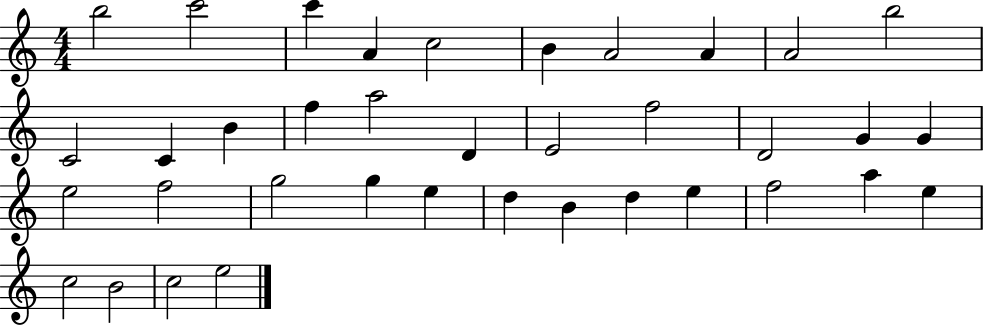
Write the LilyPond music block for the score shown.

{
  \clef treble
  \numericTimeSignature
  \time 4/4
  \key c \major
  b''2 c'''2 | c'''4 a'4 c''2 | b'4 a'2 a'4 | a'2 b''2 | \break c'2 c'4 b'4 | f''4 a''2 d'4 | e'2 f''2 | d'2 g'4 g'4 | \break e''2 f''2 | g''2 g''4 e''4 | d''4 b'4 d''4 e''4 | f''2 a''4 e''4 | \break c''2 b'2 | c''2 e''2 | \bar "|."
}